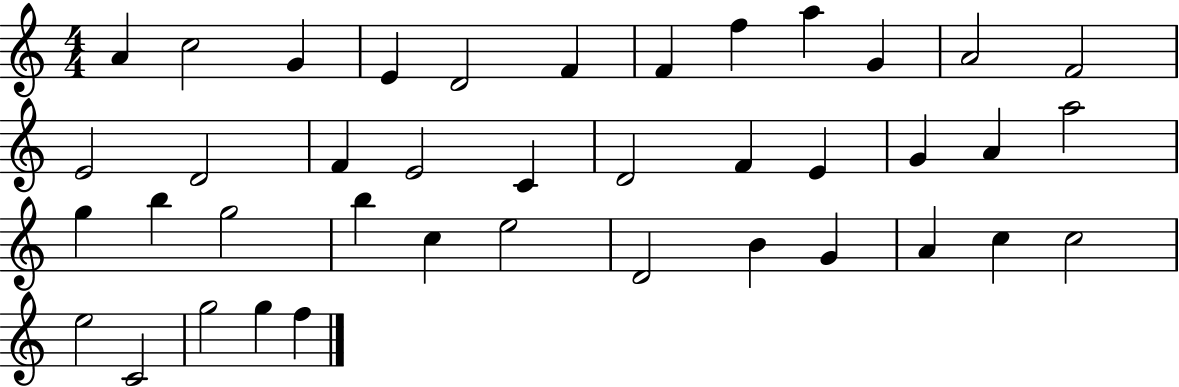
{
  \clef treble
  \numericTimeSignature
  \time 4/4
  \key c \major
  a'4 c''2 g'4 | e'4 d'2 f'4 | f'4 f''4 a''4 g'4 | a'2 f'2 | \break e'2 d'2 | f'4 e'2 c'4 | d'2 f'4 e'4 | g'4 a'4 a''2 | \break g''4 b''4 g''2 | b''4 c''4 e''2 | d'2 b'4 g'4 | a'4 c''4 c''2 | \break e''2 c'2 | g''2 g''4 f''4 | \bar "|."
}